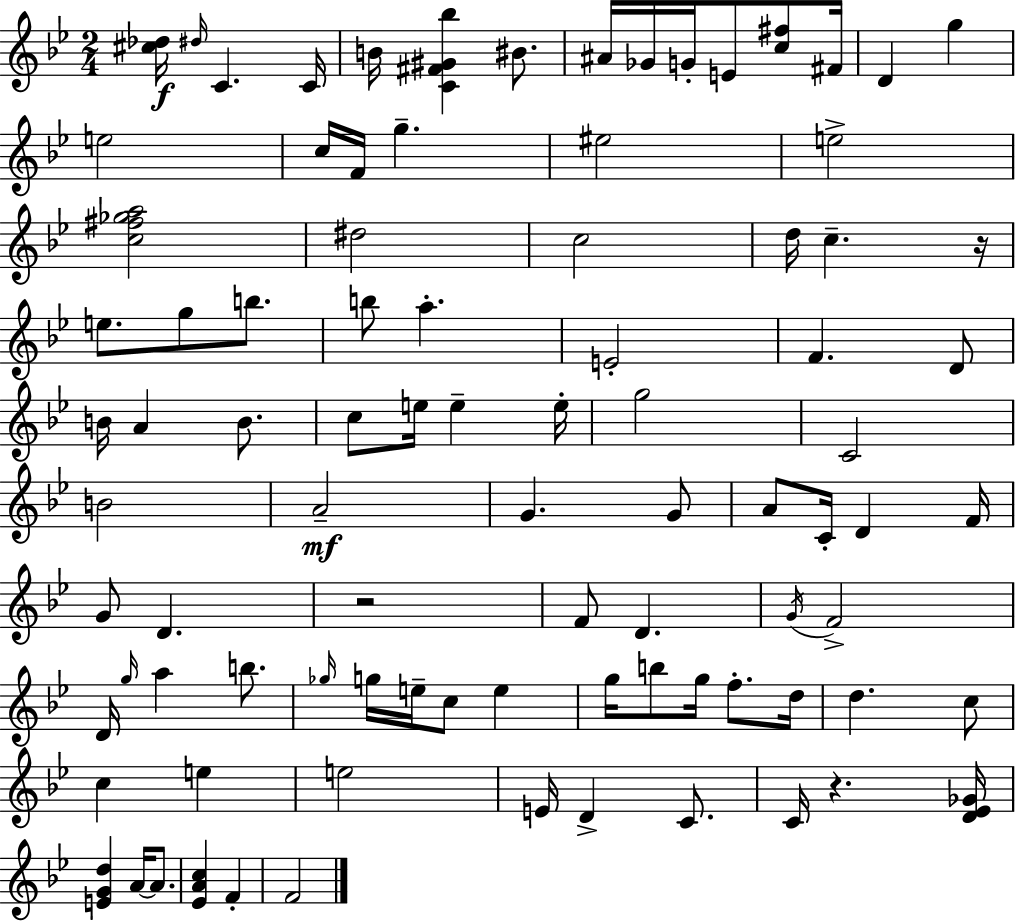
{
  \clef treble
  \numericTimeSignature
  \time 2/4
  \key g \minor
  <cis'' des''>16\f \grace { dis''16 } c'4. c'16 | b'16 <c' fis' gis' bes''>4 bis'8. | ais'16 ges'16 g'16-. e'8 <c'' fis''>8 fis'16 | d'4 g''4 | \break e''2 | c''16 f'16 g''4.-- | eis''2 | e''2-> | \break <c'' fis'' ges'' a''>2 | dis''2 | c''2 | d''16 c''4.-- r16 | \break e''8. g''8 b''8. | b''8 a''4.-. | e'2-. | f'4. d'8 | \break b'16 a'4 b'8. | c''8 e''16 e''4-- e''16-. | g''2 | c'2 | \break b'2 | a'2--\mf | g'4. g'8 | a'8 c'16-. d'4 f'16 | \break g'8 d'4. | r2 | f'8 d'4. | \acciaccatura { g'16 } f'2-> | \break d'16 \grace { g''16 } a''4 b''8. | \grace { ges''16 } g''16 e''16-- c''8 e''4 | g''16 b''8 g''16 f''8.-. d''16 | d''4. c''8 | \break c''4 e''4 | e''2 | e'16 d'4-> c'8. | c'16 r4. <d' ees' ges'>16 | \break <e' g' d''>4 a'16~ a'8. | <ees' a' c''>4 f'4-. | f'2 | \bar "|."
}